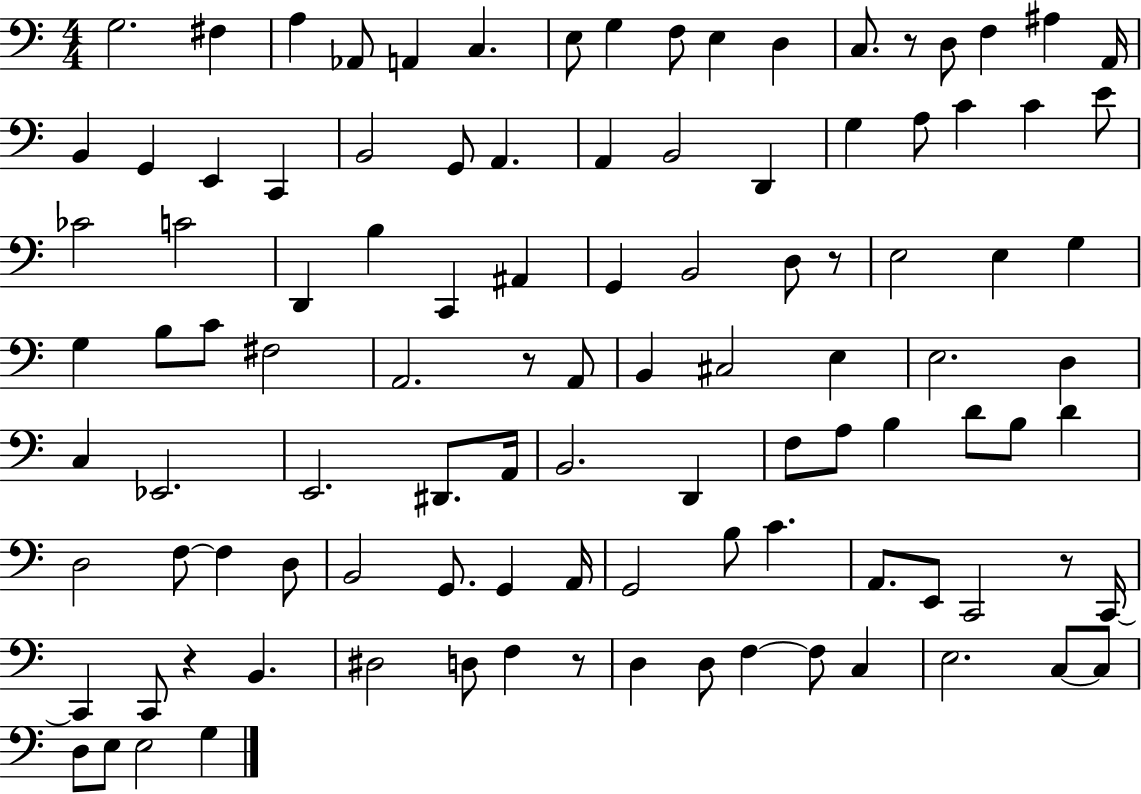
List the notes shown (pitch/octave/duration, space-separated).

G3/h. F#3/q A3/q Ab2/e A2/q C3/q. E3/e G3/q F3/e E3/q D3/q C3/e. R/e D3/e F3/q A#3/q A2/s B2/q G2/q E2/q C2/q B2/h G2/e A2/q. A2/q B2/h D2/q G3/q A3/e C4/q C4/q E4/e Cb4/h C4/h D2/q B3/q C2/q A#2/q G2/q B2/h D3/e R/e E3/h E3/q G3/q G3/q B3/e C4/e F#3/h A2/h. R/e A2/e B2/q C#3/h E3/q E3/h. D3/q C3/q Eb2/h. E2/h. D#2/e. A2/s B2/h. D2/q F3/e A3/e B3/q D4/e B3/e D4/q D3/h F3/e F3/q D3/e B2/h G2/e. G2/q A2/s G2/h B3/e C4/q. A2/e. E2/e C2/h R/e C2/s C2/q C2/e R/q B2/q. D#3/h D3/e F3/q R/e D3/q D3/e F3/q F3/e C3/q E3/h. C3/e C3/e D3/e E3/e E3/h G3/q